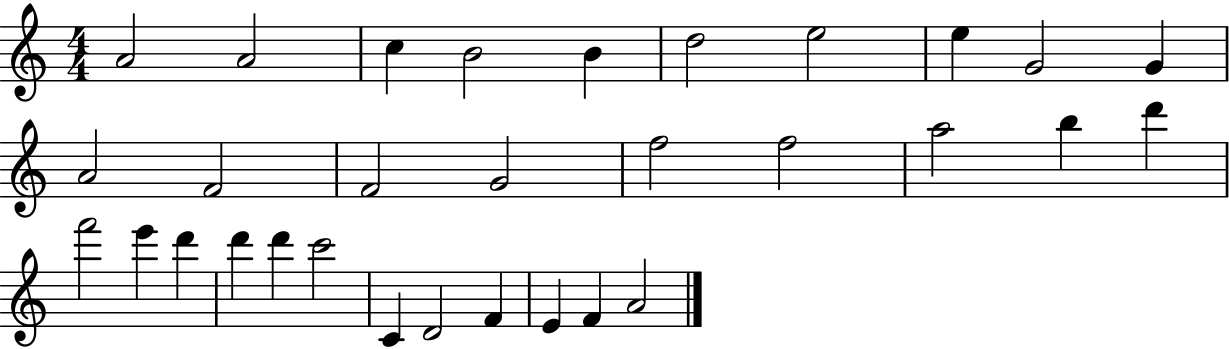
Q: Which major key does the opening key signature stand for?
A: C major